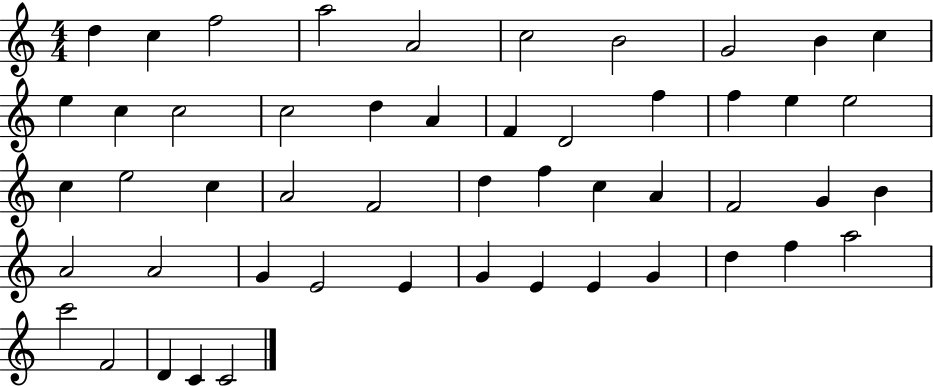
D5/q C5/q F5/h A5/h A4/h C5/h B4/h G4/h B4/q C5/q E5/q C5/q C5/h C5/h D5/q A4/q F4/q D4/h F5/q F5/q E5/q E5/h C5/q E5/h C5/q A4/h F4/h D5/q F5/q C5/q A4/q F4/h G4/q B4/q A4/h A4/h G4/q E4/h E4/q G4/q E4/q E4/q G4/q D5/q F5/q A5/h C6/h F4/h D4/q C4/q C4/h